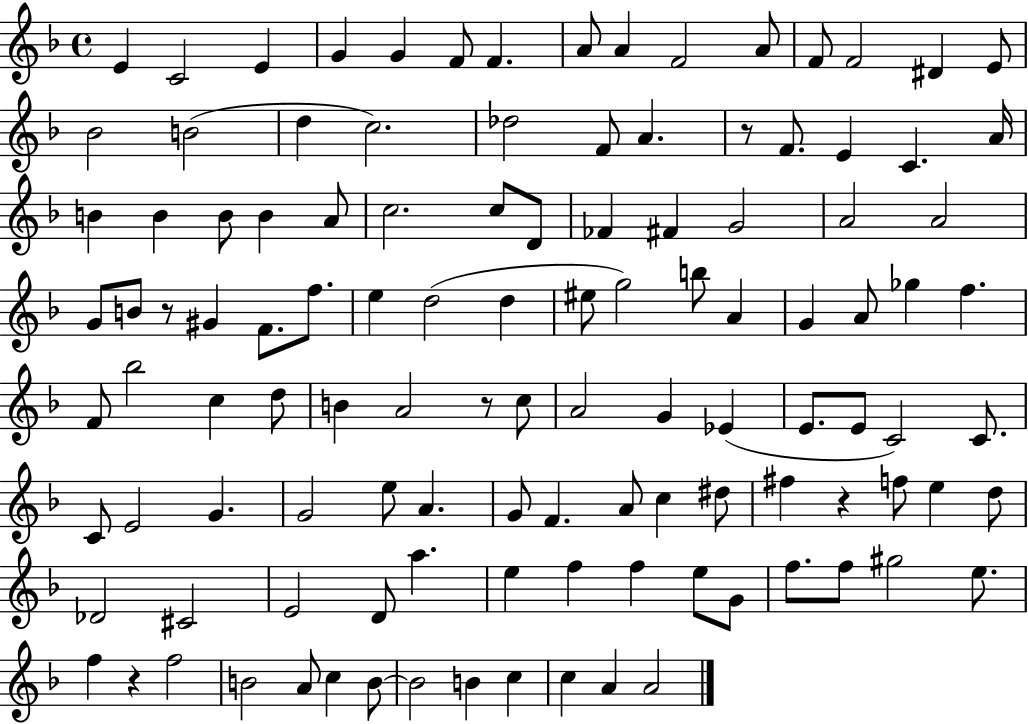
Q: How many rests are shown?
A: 5